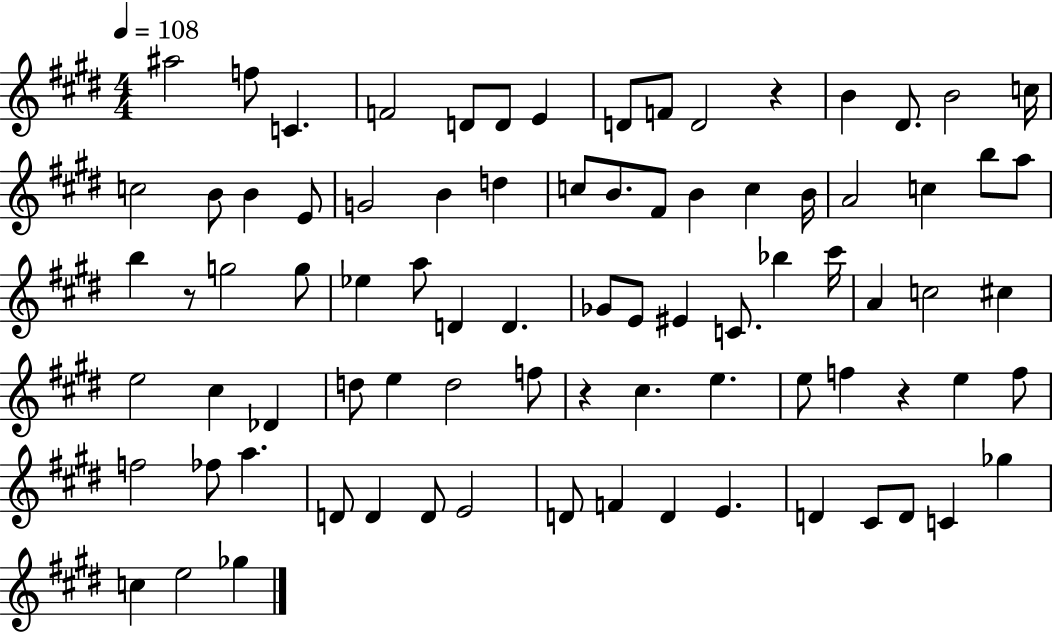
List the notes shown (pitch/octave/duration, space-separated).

A#5/h F5/e C4/q. F4/h D4/e D4/e E4/q D4/e F4/e D4/h R/q B4/q D#4/e. B4/h C5/s C5/h B4/e B4/q E4/e G4/h B4/q D5/q C5/e B4/e. F#4/e B4/q C5/q B4/s A4/h C5/q B5/e A5/e B5/q R/e G5/h G5/e Eb5/q A5/e D4/q D4/q. Gb4/e E4/e E#4/q C4/e. Bb5/q C#6/s A4/q C5/h C#5/q E5/h C#5/q Db4/q D5/e E5/q D5/h F5/e R/q C#5/q. E5/q. E5/e F5/q R/q E5/q F5/e F5/h Fb5/e A5/q. D4/e D4/q D4/e E4/h D4/e F4/q D4/q E4/q. D4/q C#4/e D4/e C4/q Gb5/q C5/q E5/h Gb5/q